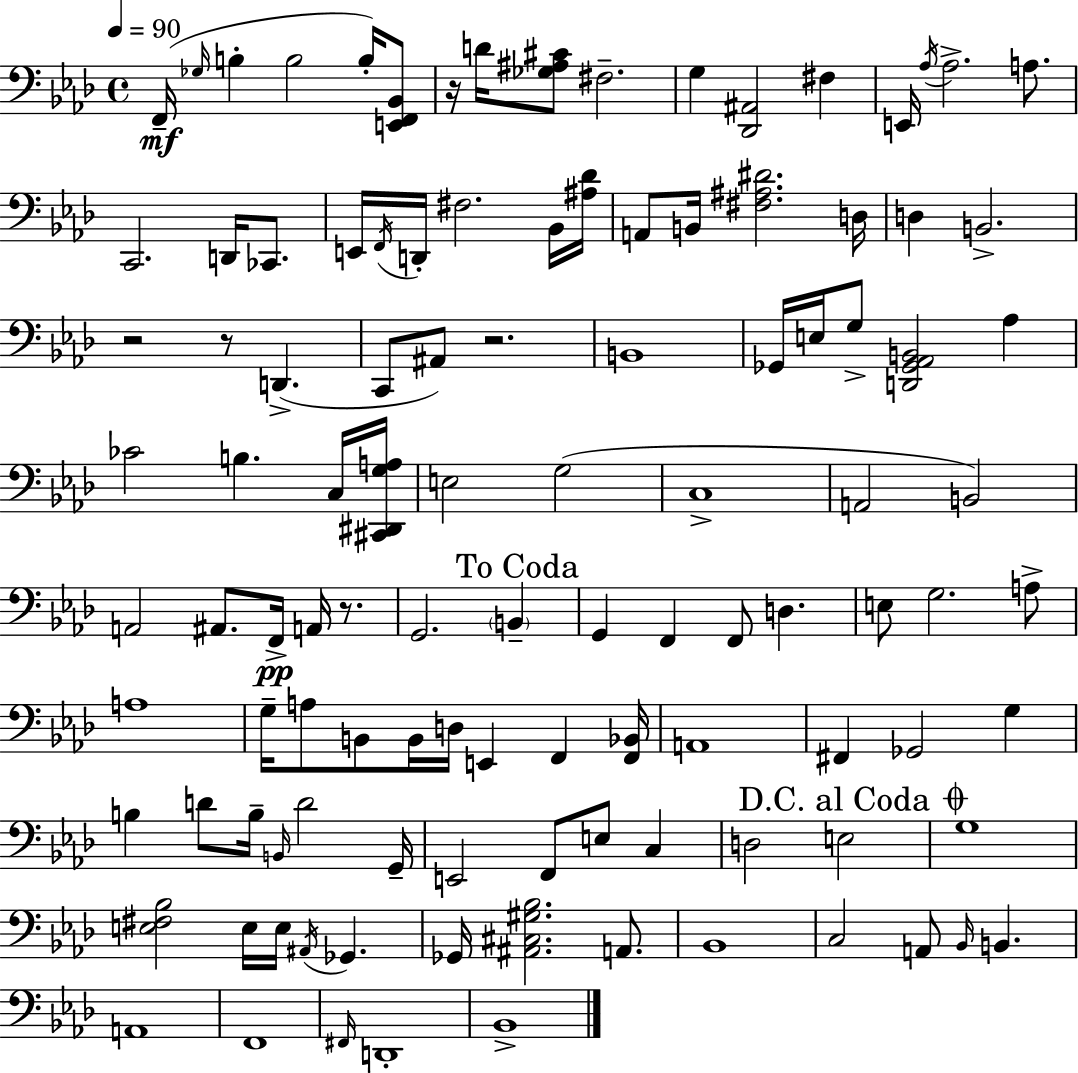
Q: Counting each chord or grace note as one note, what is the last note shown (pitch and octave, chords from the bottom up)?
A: Bb2